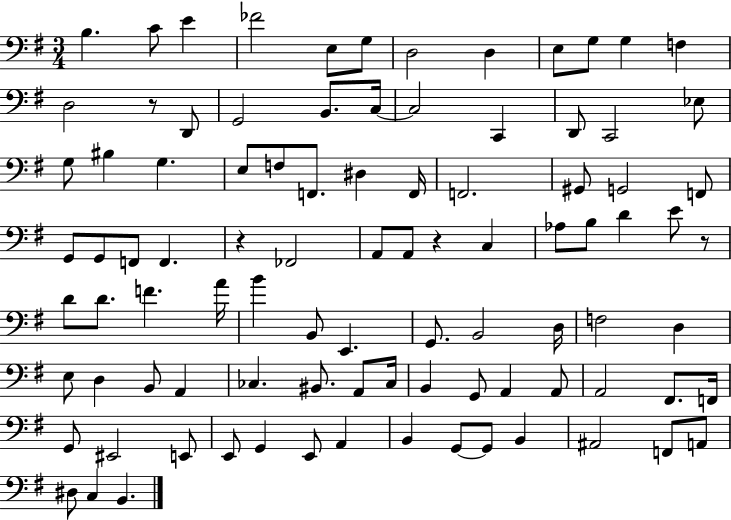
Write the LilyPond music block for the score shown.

{
  \clef bass
  \numericTimeSignature
  \time 3/4
  \key g \major
  b4. c'8 e'4 | fes'2 e8 g8 | d2 d4 | e8 g8 g4 f4 | \break d2 r8 d,8 | g,2 b,8. c16~ | c2 c,4 | d,8 c,2 ees8 | \break g8 bis4 g4. | e8 f8 f,8. dis4 f,16 | f,2. | gis,8 g,2 f,8 | \break g,8 g,8 f,8 f,4. | r4 fes,2 | a,8 a,8 r4 c4 | aes8 b8 d'4 e'8 r8 | \break d'8 d'8. f'4. a'16 | b'4 b,8 e,4. | g,8. b,2 d16 | f2 d4 | \break e8 d4 b,8 a,4 | ces4. bis,8. a,8 ces16 | b,4 g,8 a,4 a,8 | a,2 fis,8. f,16 | \break g,8 eis,2 e,8 | e,8 g,4 e,8 a,4 | b,4 g,8~ g,8 b,4 | ais,2 f,8 a,8 | \break dis8 c4 b,4. | \bar "|."
}